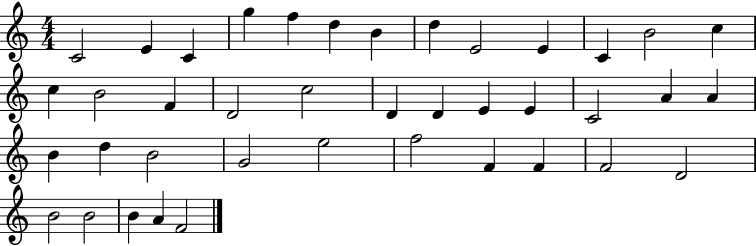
X:1
T:
M:4/4
L:1/8
K:C
C4 E2 C2 | g2 f2 d2 B2 | d2 E4 E2 | C2 B4 c2 |
c2 B4 F2 | D4 c4 | D2 D2 E2 E2 | C4 A2 A2 |
B2 d2 B4 | G4 e4 | f4 F2 F2 | F4 D4 |
B4 B4 | B2 A2 F4 |]